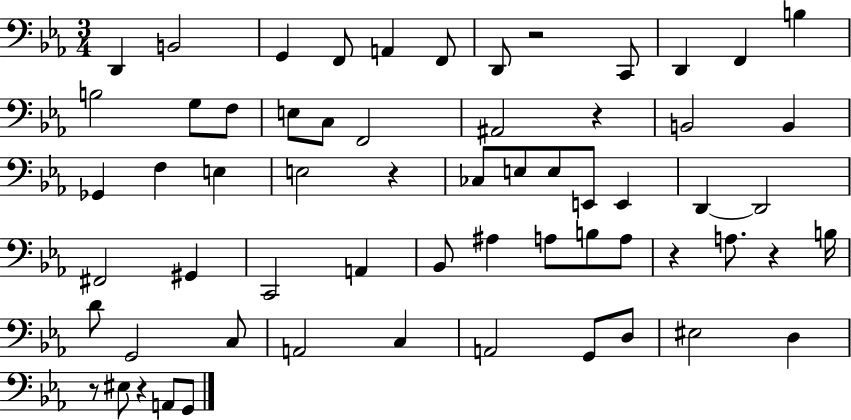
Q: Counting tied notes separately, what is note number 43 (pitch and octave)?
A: D4